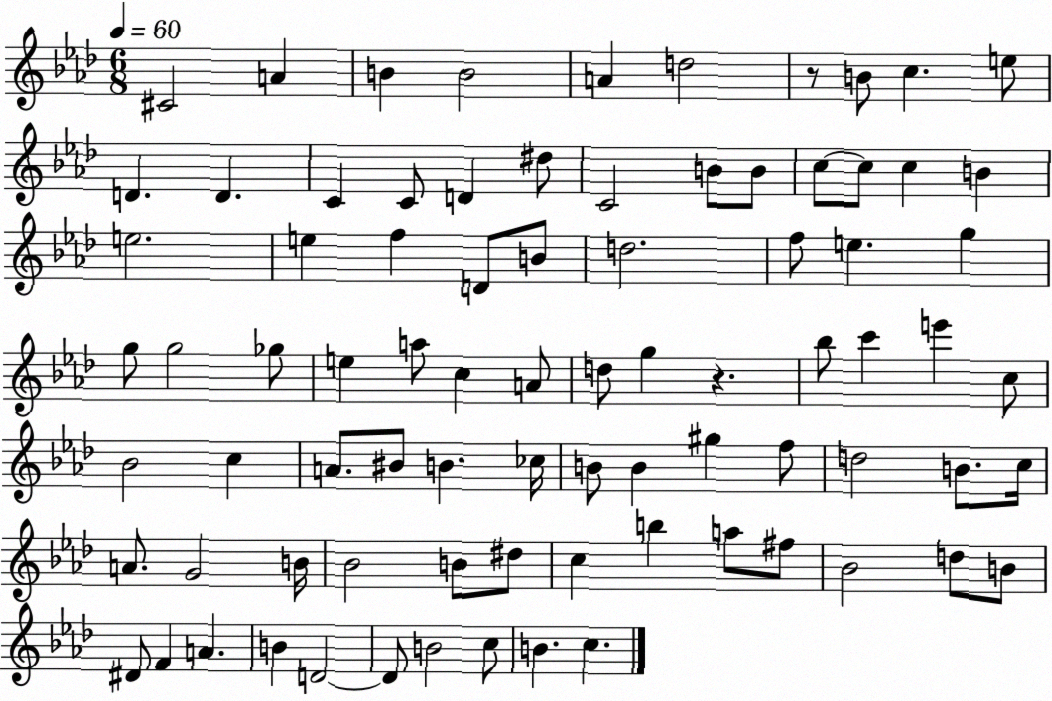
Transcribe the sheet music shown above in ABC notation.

X:1
T:
M:6/8
L:1/8
Q:1/4=60
K:Ab
^C4 =A2 | =B2 =B4 | =A2 =d4 | z =B c3 =e |
=D3 =D3 | C2 C =D2 ^d | C4 =B =B | c- c c2 =B2 |
=e6 | =e2 f2 =D =B | =d6 | f =e3 g2 |
g g4 _g | =e2 =a c2 =A | =d g2 z3 | b c'2 =e'2 c |
B4 c2 | =A3/2 ^B =B3 _c/2 | =B =B2 ^g2 f | =d4 =B3/2 c/2 |
=A3/2 G4 =B/2 | B4 =B ^d | c2 =b2 =a ^f | B4 =d =B |
^D F2 =A3 | =B2 =D4- | =D =B4 c | =B3 c3 |]